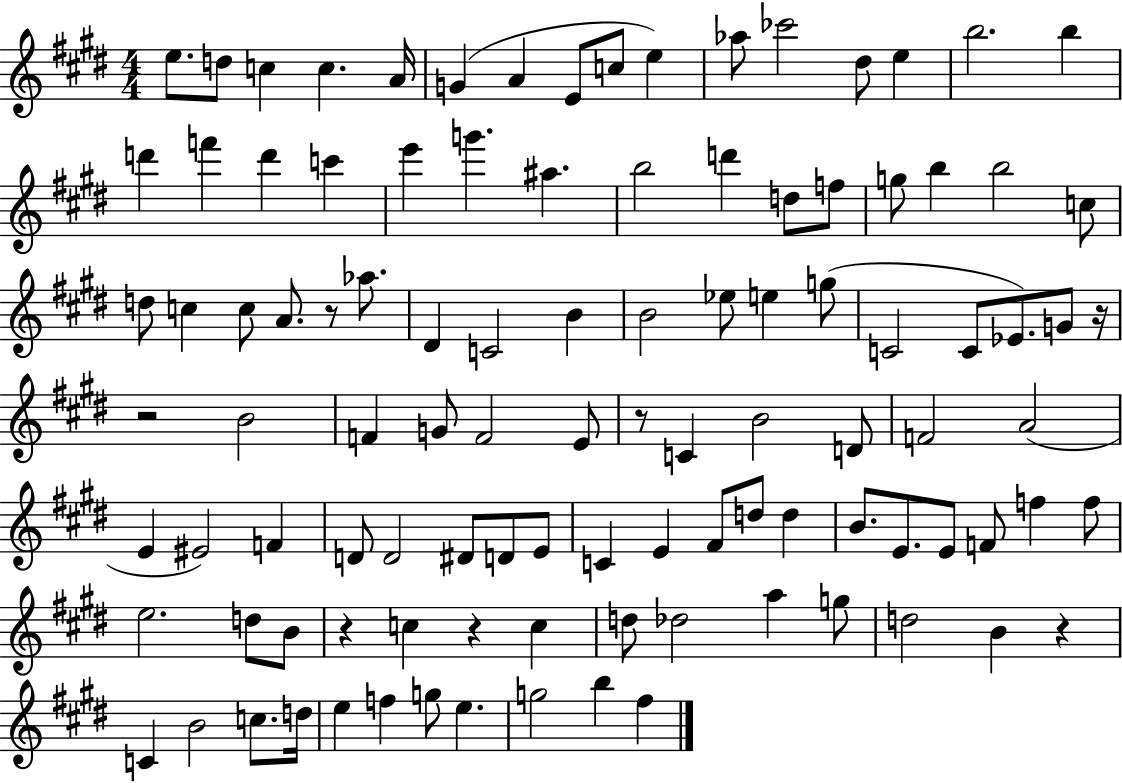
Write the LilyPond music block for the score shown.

{
  \clef treble
  \numericTimeSignature
  \time 4/4
  \key e \major
  e''8. d''8 c''4 c''4. a'16 | g'4( a'4 e'8 c''8 e''4) | aes''8 ces'''2 dis''8 e''4 | b''2. b''4 | \break d'''4 f'''4 d'''4 c'''4 | e'''4 g'''4. ais''4. | b''2 d'''4 d''8 f''8 | g''8 b''4 b''2 c''8 | \break d''8 c''4 c''8 a'8. r8 aes''8. | dis'4 c'2 b'4 | b'2 ees''8 e''4 g''8( | c'2 c'8 ees'8.) g'8 r16 | \break r2 b'2 | f'4 g'8 f'2 e'8 | r8 c'4 b'2 d'8 | f'2 a'2( | \break e'4 eis'2) f'4 | d'8 d'2 dis'8 d'8 e'8 | c'4 e'4 fis'8 d''8 d''4 | b'8. e'8. e'8 f'8 f''4 f''8 | \break e''2. d''8 b'8 | r4 c''4 r4 c''4 | d''8 des''2 a''4 g''8 | d''2 b'4 r4 | \break c'4 b'2 c''8. d''16 | e''4 f''4 g''8 e''4. | g''2 b''4 fis''4 | \bar "|."
}